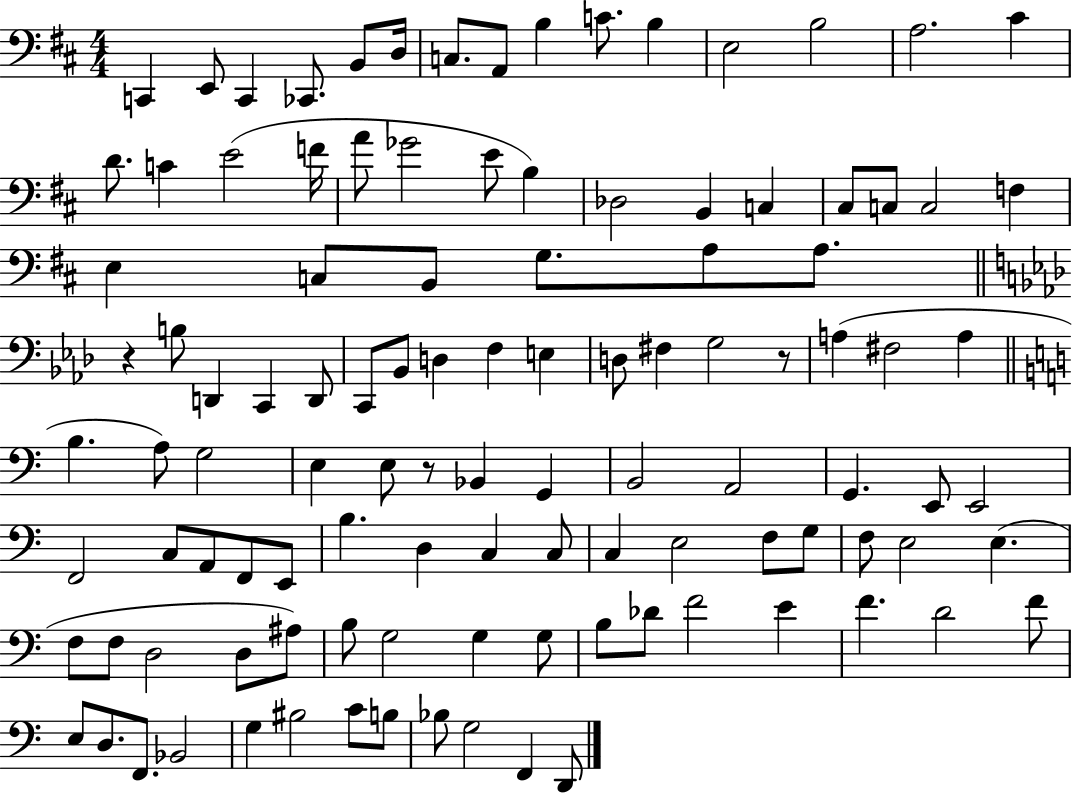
X:1
T:
M:4/4
L:1/8
K:D clef=bass
=C,,2 E,, =C,,2 _C,,3/2 B,, D,/2 | =C,3/2 A,, B,2 =C3/2 B,2 | E,4 B,4 | A,6 C2 |
D3/2 =C2 (E4 =F/2 | A _G4 E B,2) | _D,4 B,,2 =C,2 | C, =C, =C,4 =F,2 |
E,2 =C, B,, G,3/2 A, A,3/2 ||
K:Fm clef=bass
z2 =B, =D,,2 C,,2 =D,, | C,, B,, =D,2 F,2 =E,2 | =D, ^F,2 G,4 z | (=A,2 ^F,4 =A,2 ||
K:C clef=bass
B,3 A,) G,4 | E,2 E, z _B,,2 G,,2 | B,,4 A,,4 | G,,3 E,, E,,4 |
F,,4 C, A,, F,, E,, | B,3 D,2 C,2 C, | C,2 E,4 F, G, | F, E,4 (E,3 |
F, F, D,4 D, ^A,) | B, G,4 G,2 G, | B, _D F4 E2 | F3 D4 F |
E, D,3/2 F,,3/2 _B,,4 | G,2 ^B,4 C =B, | _B, G,4 F,,2 D,, |]